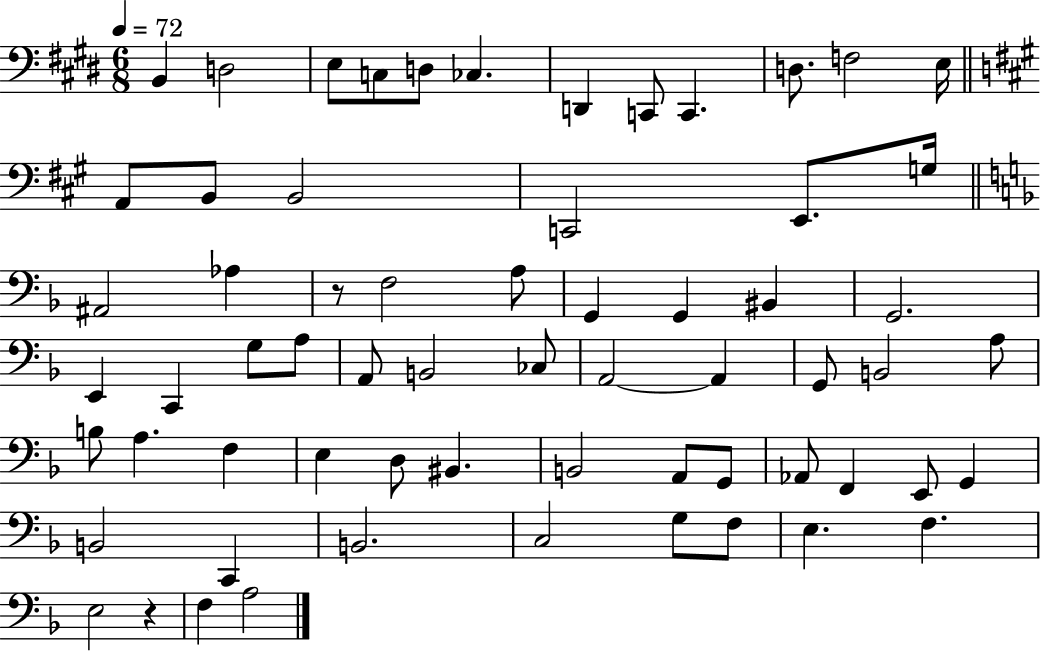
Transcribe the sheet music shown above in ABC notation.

X:1
T:
M:6/8
L:1/8
Q:1/4=72
K:E clef=bass
B,,2 =D,4 | E, =C, =D, _C,3 | =D,,2 =C,, =C,,3 | =D,3/2 =F,4 E,/2 ||
K:A clef=bass
A,, B,, B,,4 | =C,,4 E,,3/2 =G,/2 ||
K:F clef=bass
^A,,4 _A,2 | z F,4 A, | G,,2 G,,2 ^B,,2 | G,,6 |
E,,2 C,,2 G, A, | A,, =B,,4 _C, | A,,4- A,,2 | G,, =B,,4 A, |
=B, A,3 F,2 | E,2 D, ^B,,3 | =B,,4 A,, G,, | _A,, F,,2 E,, G,,2 |
=B,,4 C,,2 | =B,,6 | C,4 G, F, | E,3 F,3 |
E,4 z2 | F,2 A,4 |]